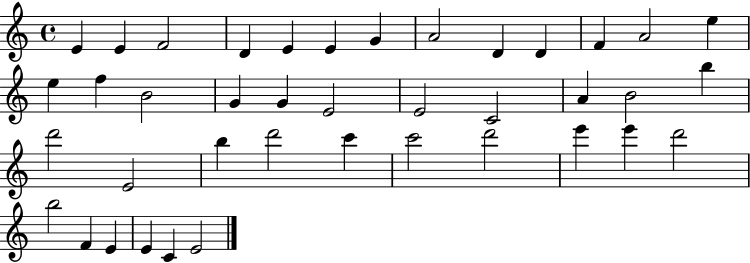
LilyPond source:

{
  \clef treble
  \time 4/4
  \defaultTimeSignature
  \key c \major
  e'4 e'4 f'2 | d'4 e'4 e'4 g'4 | a'2 d'4 d'4 | f'4 a'2 e''4 | \break e''4 f''4 b'2 | g'4 g'4 e'2 | e'2 c'2 | a'4 b'2 b''4 | \break d'''2 e'2 | b''4 d'''2 c'''4 | c'''2 d'''2 | e'''4 e'''4 d'''2 | \break b''2 f'4 e'4 | e'4 c'4 e'2 | \bar "|."
}